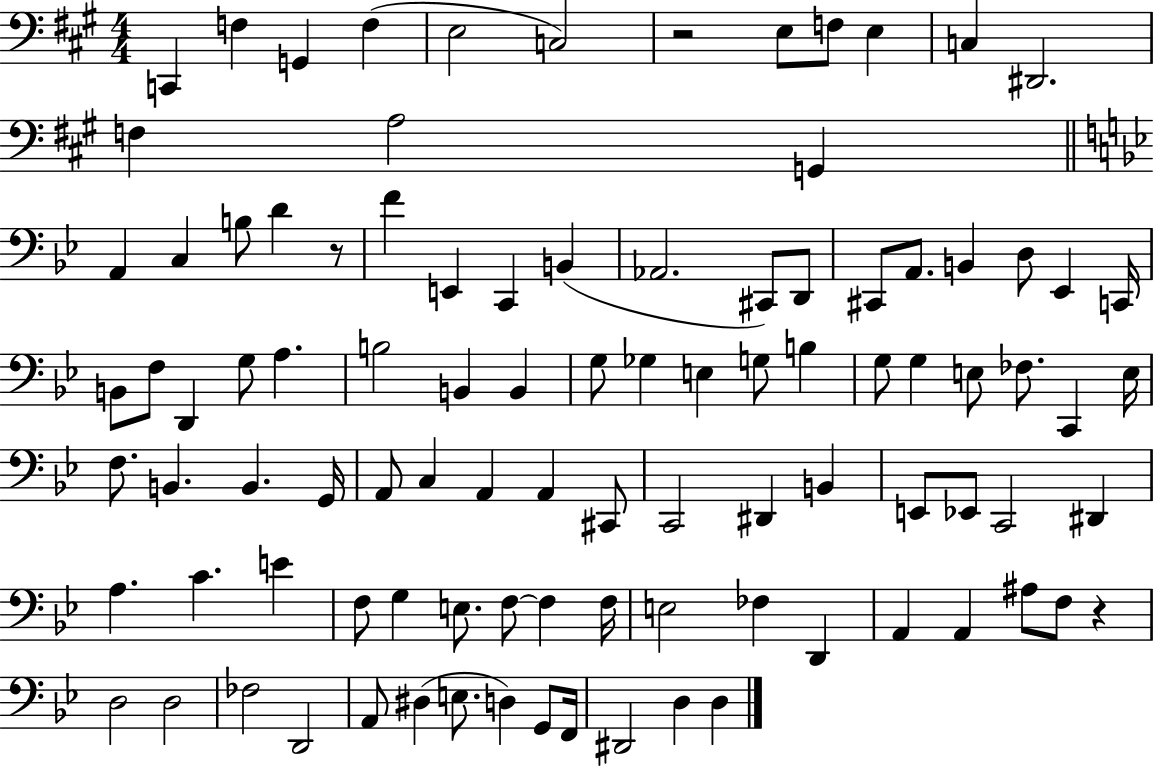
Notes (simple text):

C2/q F3/q G2/q F3/q E3/h C3/h R/h E3/e F3/e E3/q C3/q D#2/h. F3/q A3/h G2/q A2/q C3/q B3/e D4/q R/e F4/q E2/q C2/q B2/q Ab2/h. C#2/e D2/e C#2/e A2/e. B2/q D3/e Eb2/q C2/s B2/e F3/e D2/q G3/e A3/q. B3/h B2/q B2/q G3/e Gb3/q E3/q G3/e B3/q G3/e G3/q E3/e Fb3/e. C2/q E3/s F3/e. B2/q. B2/q. G2/s A2/e C3/q A2/q A2/q C#2/e C2/h D#2/q B2/q E2/e Eb2/e C2/h D#2/q A3/q. C4/q. E4/q F3/e G3/q E3/e. F3/e F3/q F3/s E3/h Fb3/q D2/q A2/q A2/q A#3/e F3/e R/q D3/h D3/h Fb3/h D2/h A2/e D#3/q E3/e. D3/q G2/e F2/s D#2/h D3/q D3/q